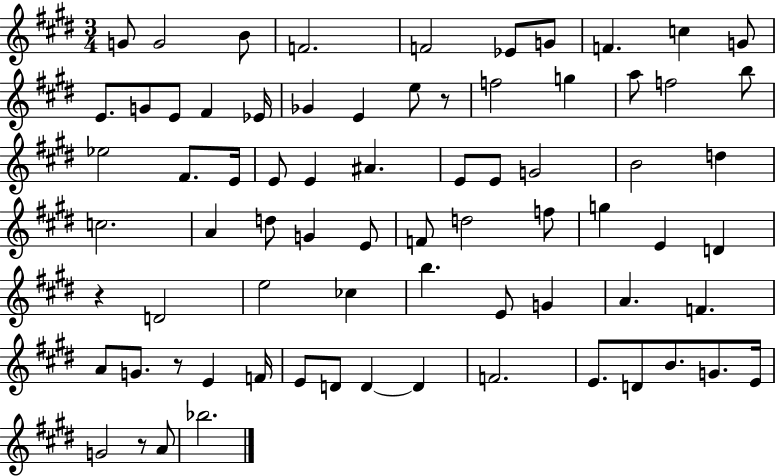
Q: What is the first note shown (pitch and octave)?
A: G4